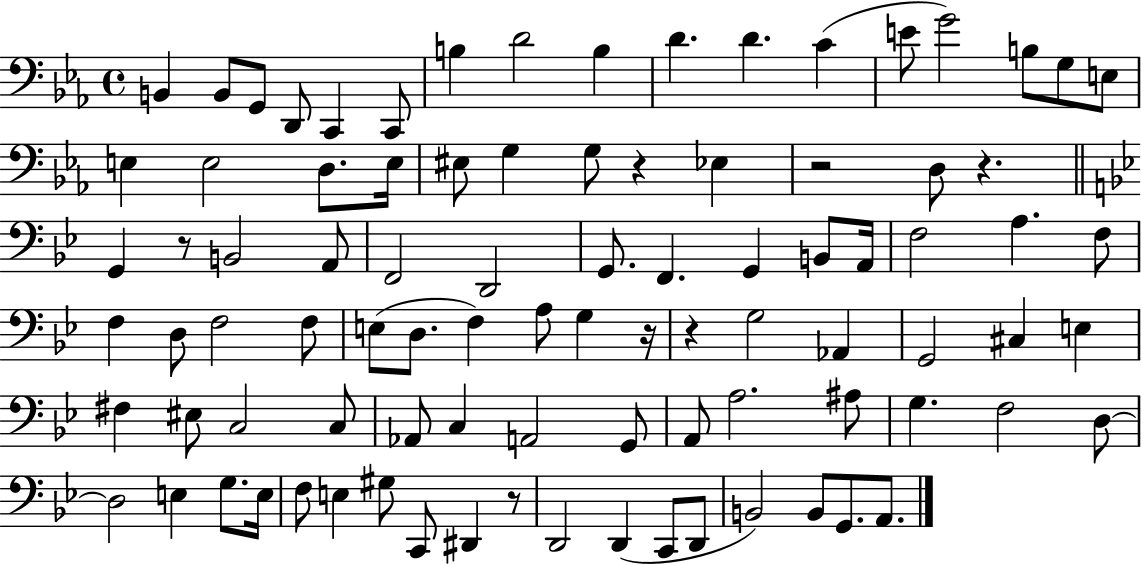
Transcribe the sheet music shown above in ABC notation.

X:1
T:
M:C
L:1/8
K:Eb clef=bass
=B,,2 =B,, G,, D,, C,,2 C,, | =B,2 D4 =B,2 | D3 D3 (C2 | =E G4) =B, G, =E, |
=E,2 =E,4 D,3/2 =E,/2 | ^E, G,2 G, z2 _E,2 | z4 D, z3 ||
K:Gm clef=bass
G,,2 z =B,,4 A,, | F,,4 D,,4 | G,,3/2 F,,3 G,,2 =B,, A,,/2 | F,4 A,3 F, |
F,2 D, F,4 F, | (=E, D,3/2 F,2) A, G,2 z/2 | z2 G,4 _A,,2 | G,,4 ^C,2 =E,2 |
^F,2 ^E, C,4 C, | _A,, C,2 =A,,4 G,, | A,, A,6 ^A, | G,3 F,4 D,- |
D,4 =E,2 G,3/2 =E,/2 | F, =E,2 ^G, C,, ^D,,2 z | D,,4 (D,,2 C,, D,, | =B,,4) =B,, G,,3/2 A,,3/2 |]